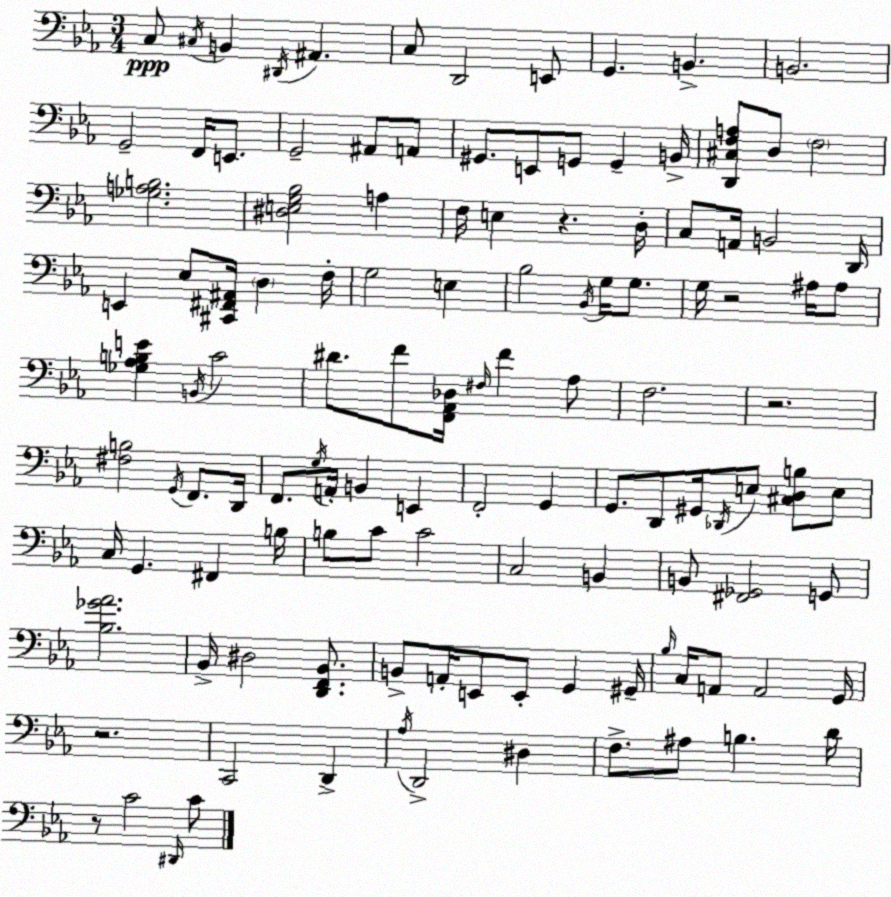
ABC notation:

X:1
T:
M:3/4
L:1/8
K:Cm clef=bass
!ppp!C, {/^C,/2} =B,,2 {/^D,,/2} ^A,,3 | C, D,,4 =E,, | G,,3 !accent!=B,,3 | =B,,6 |
!tenuto!G,,4 F,,/2 =E,,3/2 | !tenuto!G,,4 ^A,, =A,, | ^G,,3/2 =E,, =G,, !tenuto!=G,,2 !accent!=B,,/2 | [D,,^C,F,=A,] D, F,4 |
[_G,=A,=B,]6 | [^D,=E,G,B,]4 =A,2 | F,/2 =E,2 z3 .D,/2 | C, =A,,/2 =B,,4 D,,/2 |
=E,,2 _E, [^C,,^F,,^A,,]/2 D,2 .=F,/2 | G,4 =E,2 | B,4 {/B,,/2} G,/2 G,3/2 | G,/2 z4 ^A,/2 ^A, |
[_G,A,=B,=E]2 {/=B,,/2} C4 | ^D3/2 F [F,,A,,_D,]/2 {^F,/2} =F2 A, | F,6 | z6 |
[^F,=B,]4 {/G,,/2} =F,,3/2 D,,/2 | F,,3/2 {/G,/2} .=A,,/2 =B,,2 =E,,2 | .F,,4 G,,2 | G,,3/2 D,, ^G,,/2 {/_D,,/2} =E, [^C,=D,=B,] =E, |
C,/2 G,,3 ^F,,2 =B,/2 | =B, C C4 | C,4 =B,,2 | =B,, [^F,,_G,,]4 =G,, |
[B,_GA]6 | !accent!B,,/2 ^D,4 [=D,,F,,B,,]3/2 | !accent!=B,, .=A,,/2 =E,, .=E,, G,,2 !tenuto!^G,,/2 | {B,/2} C,/2 =A,, =A,,4 G,,/2 |
z6 | C,,4 !accent!D,,2 | {/A,/2} !accent!D,,4 ^D,2 | !accent!F,3/2 ^A, =B,3 D/2 |
z C4 {^D,,/2} C |]